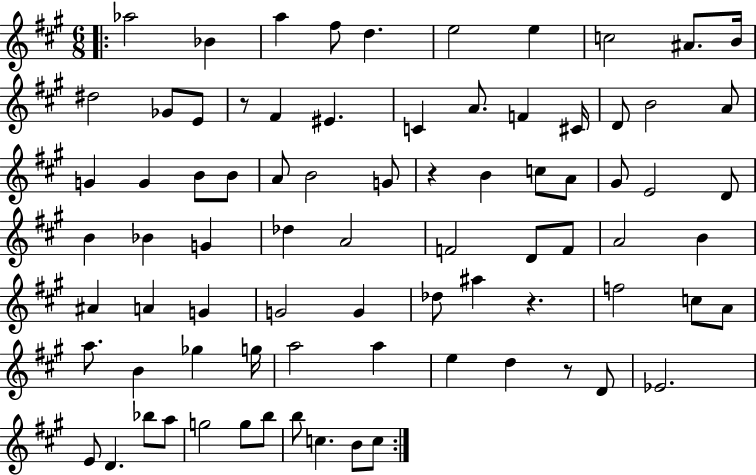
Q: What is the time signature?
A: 6/8